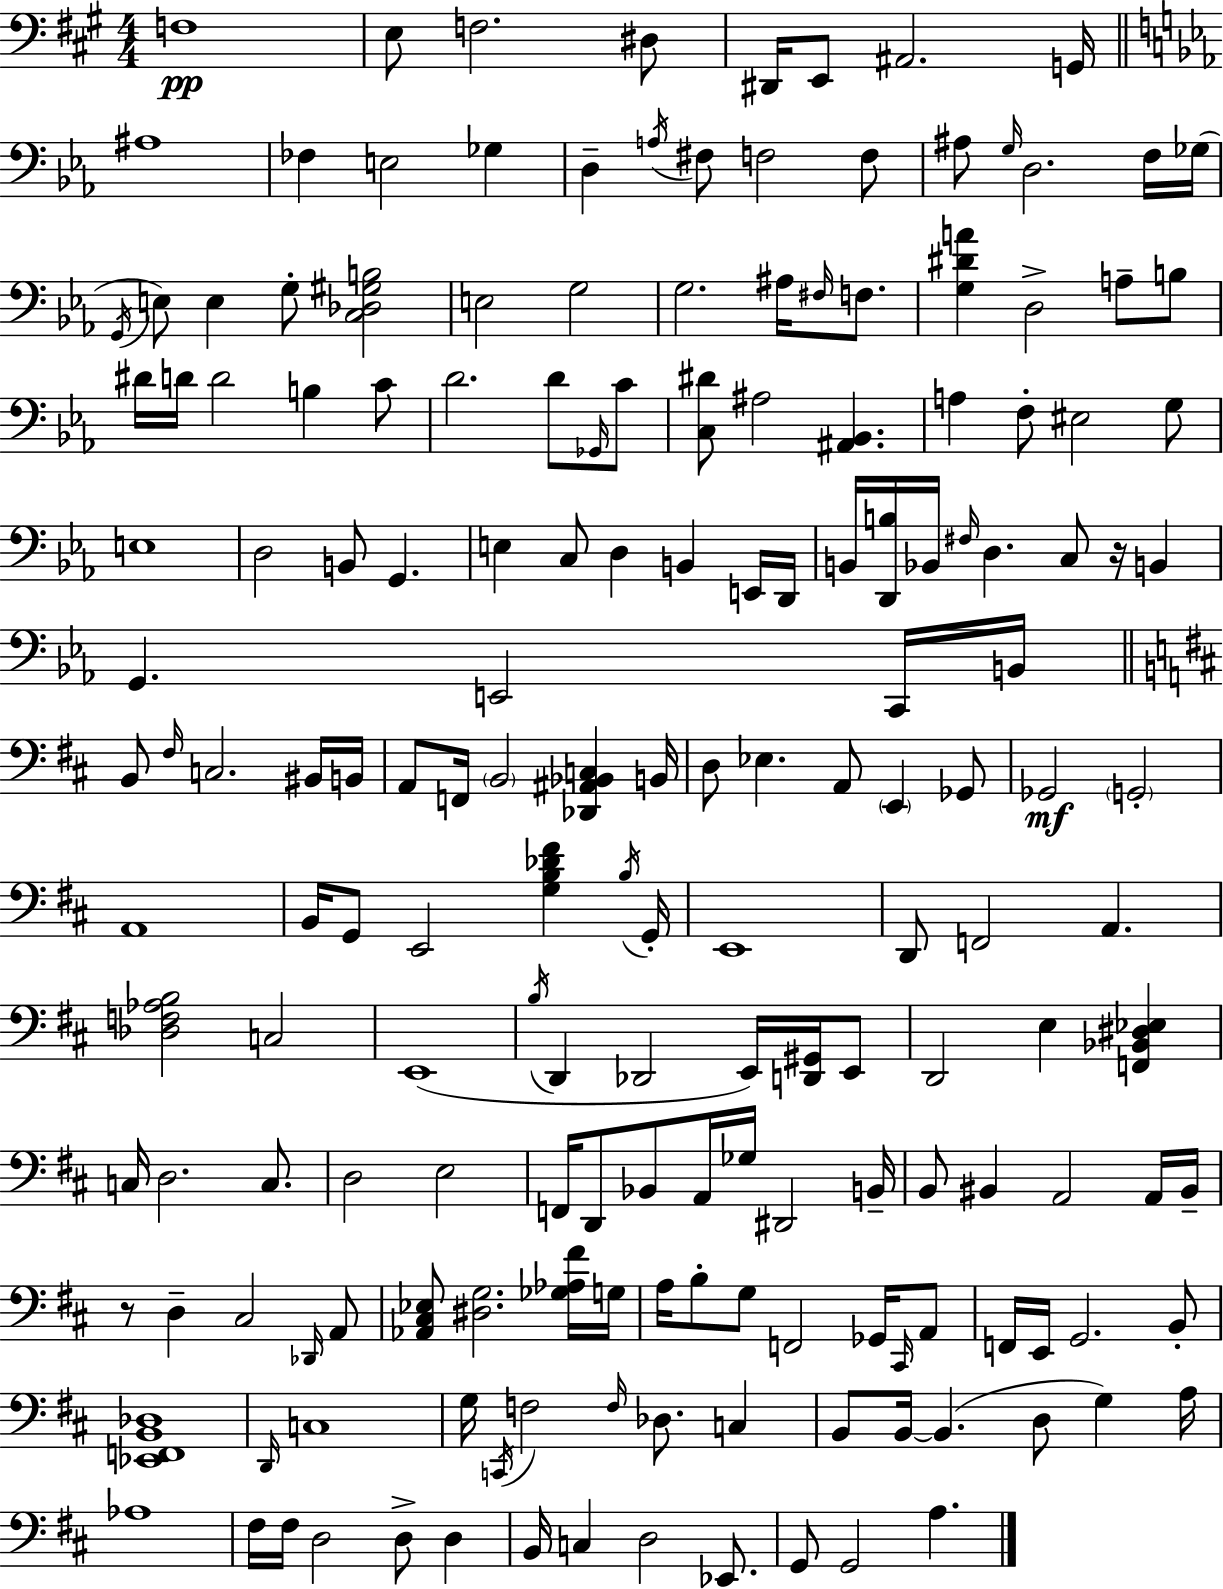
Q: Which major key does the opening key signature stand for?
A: A major